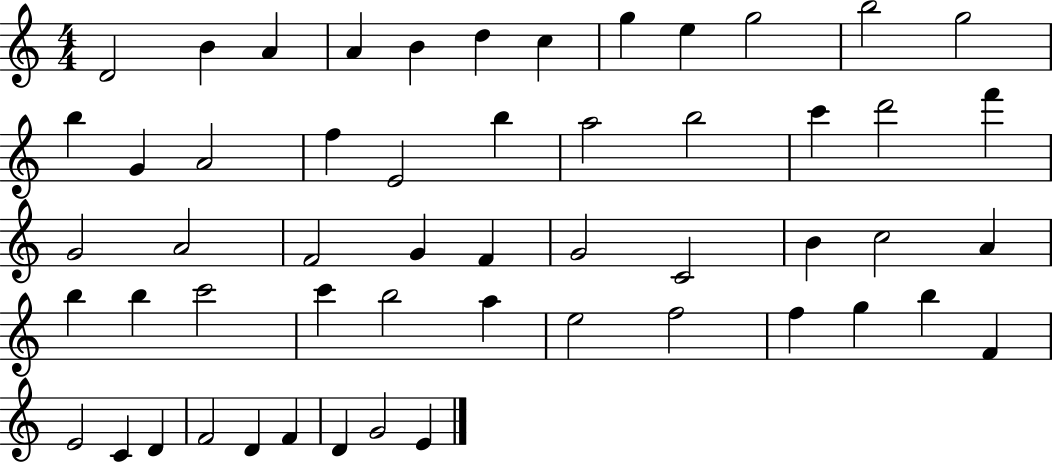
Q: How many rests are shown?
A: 0